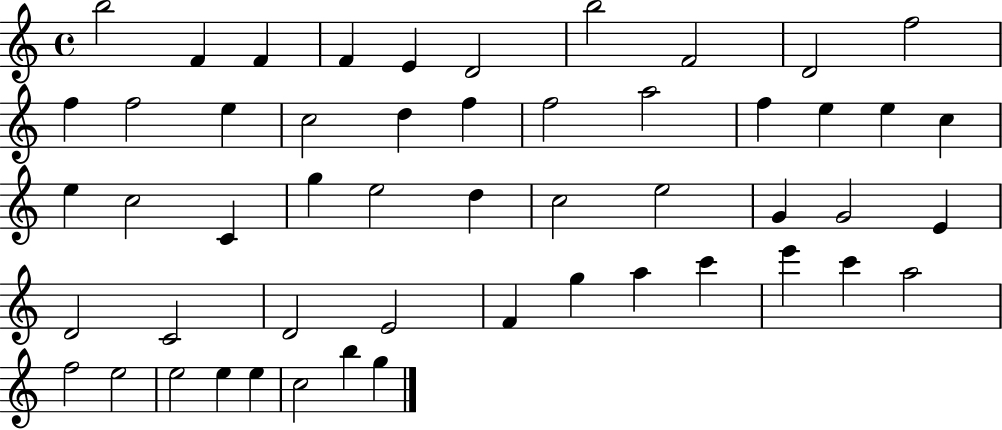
{
  \clef treble
  \time 4/4
  \defaultTimeSignature
  \key c \major
  b''2 f'4 f'4 | f'4 e'4 d'2 | b''2 f'2 | d'2 f''2 | \break f''4 f''2 e''4 | c''2 d''4 f''4 | f''2 a''2 | f''4 e''4 e''4 c''4 | \break e''4 c''2 c'4 | g''4 e''2 d''4 | c''2 e''2 | g'4 g'2 e'4 | \break d'2 c'2 | d'2 e'2 | f'4 g''4 a''4 c'''4 | e'''4 c'''4 a''2 | \break f''2 e''2 | e''2 e''4 e''4 | c''2 b''4 g''4 | \bar "|."
}